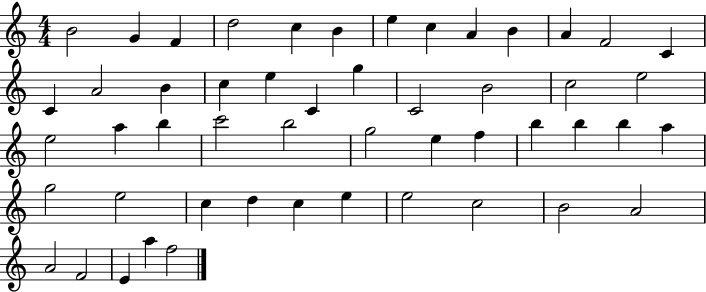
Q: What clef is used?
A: treble